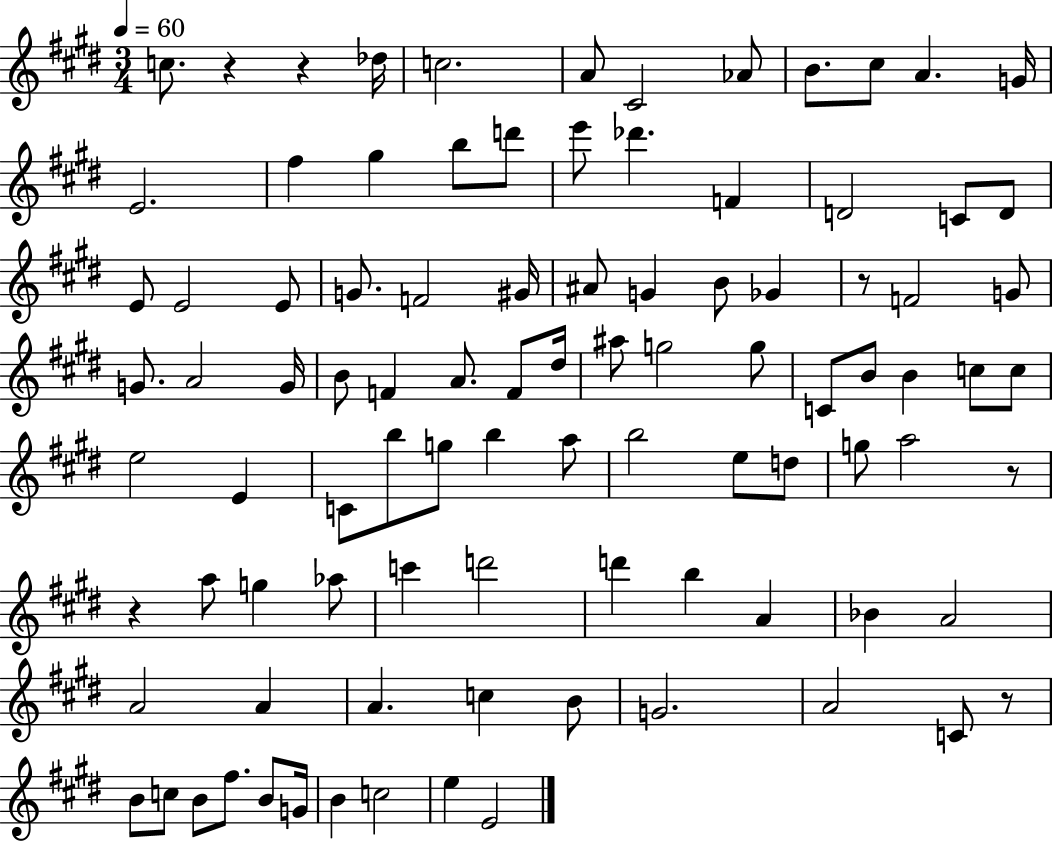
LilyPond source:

{
  \clef treble
  \numericTimeSignature
  \time 3/4
  \key e \major
  \tempo 4 = 60
  c''8. r4 r4 des''16 | c''2. | a'8 cis'2 aes'8 | b'8. cis''8 a'4. g'16 | \break e'2. | fis''4 gis''4 b''8 d'''8 | e'''8 des'''4. f'4 | d'2 c'8 d'8 | \break e'8 e'2 e'8 | g'8. f'2 gis'16 | ais'8 g'4 b'8 ges'4 | r8 f'2 g'8 | \break g'8. a'2 g'16 | b'8 f'4 a'8. f'8 dis''16 | ais''8 g''2 g''8 | c'8 b'8 b'4 c''8 c''8 | \break e''2 e'4 | c'8 b''8 g''8 b''4 a''8 | b''2 e''8 d''8 | g''8 a''2 r8 | \break r4 a''8 g''4 aes''8 | c'''4 d'''2 | d'''4 b''4 a'4 | bes'4 a'2 | \break a'2 a'4 | a'4. c''4 b'8 | g'2. | a'2 c'8 r8 | \break b'8 c''8 b'8 fis''8. b'8 g'16 | b'4 c''2 | e''4 e'2 | \bar "|."
}